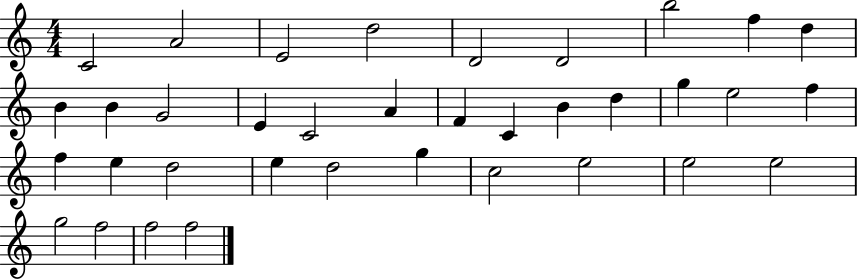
C4/h A4/h E4/h D5/h D4/h D4/h B5/h F5/q D5/q B4/q B4/q G4/h E4/q C4/h A4/q F4/q C4/q B4/q D5/q G5/q E5/h F5/q F5/q E5/q D5/h E5/q D5/h G5/q C5/h E5/h E5/h E5/h G5/h F5/h F5/h F5/h